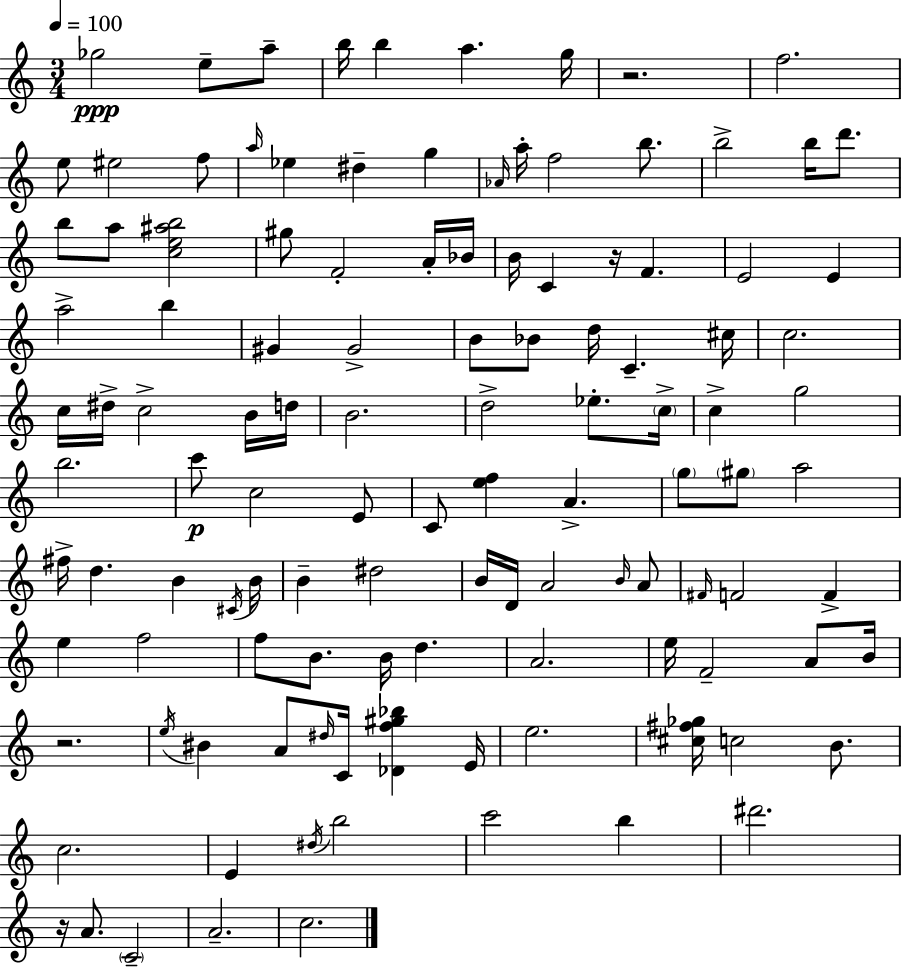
{
  \clef treble
  \numericTimeSignature
  \time 3/4
  \key a \minor
  \tempo 4 = 100
  ges''2\ppp e''8-- a''8-- | b''16 b''4 a''4. g''16 | r2. | f''2. | \break e''8 eis''2 f''8 | \grace { a''16 } ees''4 dis''4-- g''4 | \grace { aes'16 } a''16-. f''2 b''8. | b''2-> b''16 d'''8. | \break b''8 a''8 <c'' e'' ais'' b''>2 | gis''8 f'2-. a'16-. bes'16 | b'16 c'4 r16 f'4. | e'2 e'4 | \break a''2-> b''4 | gis'4 gis'2-> | b'8 bes'8 d''16 c'4.-- cis''16 | c''2. | \break c''16 dis''16-> c''2-> b'16 d''16 | b'2. | d''2-> ees''8.-. \parenthesize c''16-> | c''4-> g''2 | \break b''2. | c'''8\p c''2 e'8 | c'8 <e'' f''>4 a'4.-> | \parenthesize g''8 \parenthesize gis''8 a''2 | \break fis''16-> d''4. b'4 \acciaccatura { cis'16 } b'16 | b'4-- dis''2 | b'16 d'16 a'2 \grace { b'16 } a'8 | \grace { fis'16 } f'2 f'4-> | \break e''4 f''2 | f''8 b'8. b'16 d''4. | a'2. | e''16 f'2-- a'8 b'16 | \break r2. | \acciaccatura { e''16 } bis'4 a'8 \grace { dis''16 } c'16 <des' f'' gis'' bes''>4 e'16 | e''2. | <cis'' fis'' ges''>16 c''2 b'8. | \break c''2. | e'4 \acciaccatura { dis''16 } b''2 | c'''2 b''4 | dis'''2. | \break r16 a'8. \parenthesize c'2-- | a'2.-- | c''2. | \bar "|."
}